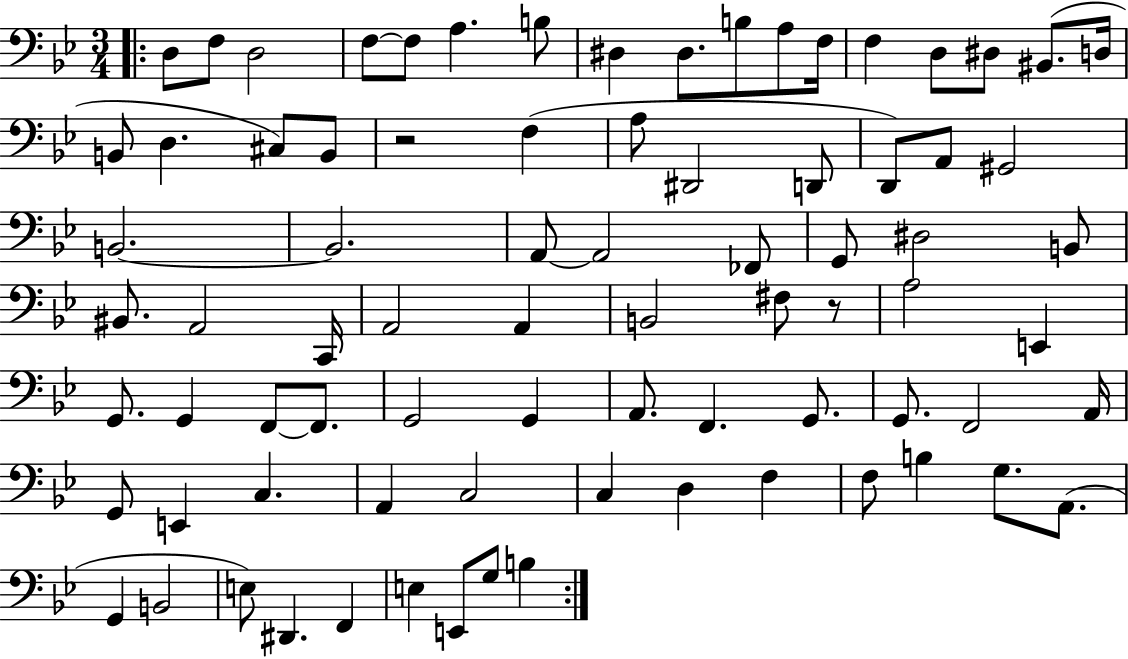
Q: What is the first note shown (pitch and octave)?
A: D3